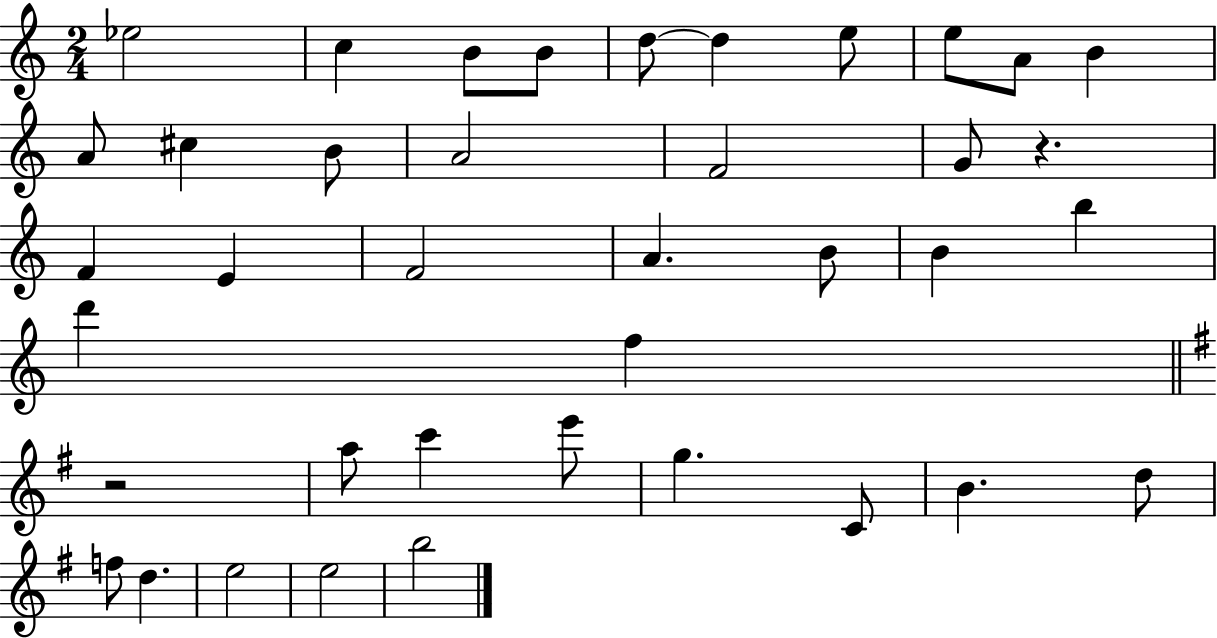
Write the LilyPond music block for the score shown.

{
  \clef treble
  \numericTimeSignature
  \time 2/4
  \key c \major
  ees''2 | c''4 b'8 b'8 | d''8~ d''4 e''8 | e''8 a'8 b'4 | \break a'8 cis''4 b'8 | a'2 | f'2 | g'8 r4. | \break f'4 e'4 | f'2 | a'4. b'8 | b'4 b''4 | \break d'''4 f''4 | \bar "||" \break \key g \major r2 | a''8 c'''4 e'''8 | g''4. c'8 | b'4. d''8 | \break f''8 d''4. | e''2 | e''2 | b''2 | \break \bar "|."
}